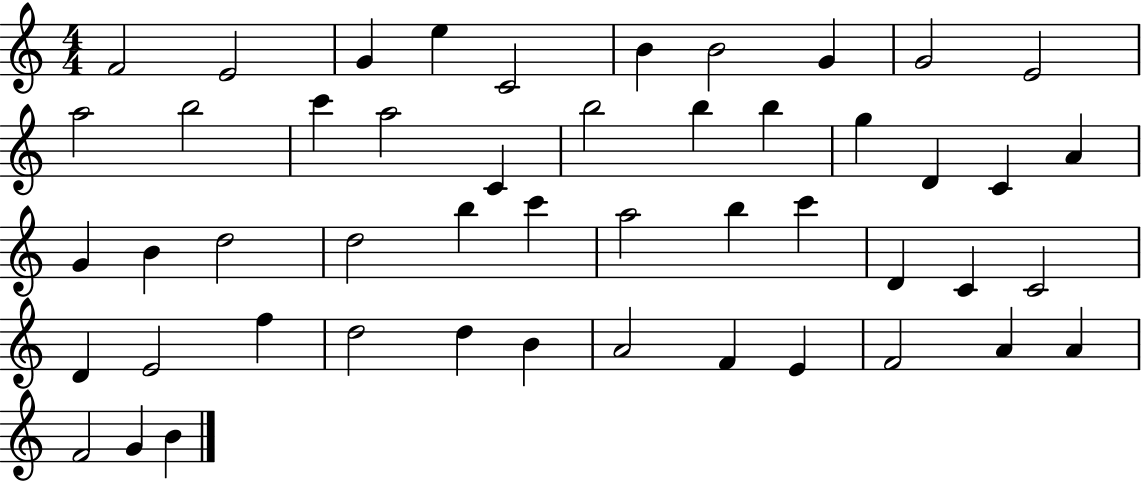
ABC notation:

X:1
T:
M:4/4
L:1/8
K:C
F4 E4 | G2 e2 C4 | B2 B4 G2 | G4 E4 |
a4 b4 | c'2 a4 C2 | b4 b2 b2 | g2 D2 C2 A2 |
G2 B2 d4 | d4 b2 c'2 | a4 b2 c'2 | D2 C2 C4 |
D2 E4 f2 | d4 d2 B2 | A4 F2 E2 | F4 A2 A2 |
F4 G2 B2 |]